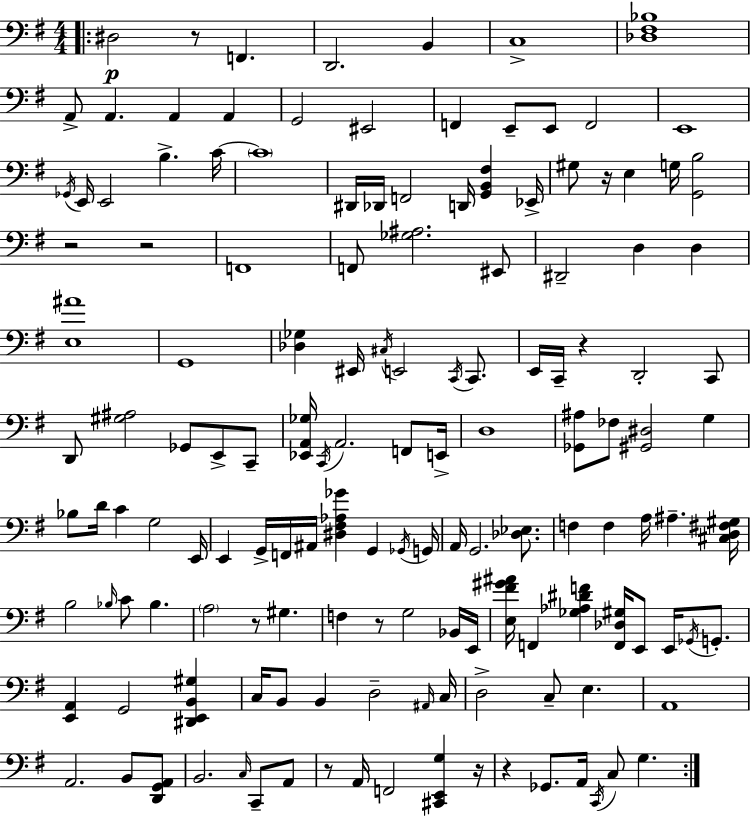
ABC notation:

X:1
T:
M:4/4
L:1/8
K:Em clef=bass
|: !p!^D,4 z =F,,3 | D,,6 B,,2 | !accent!C,8 | [_D,F,_B,]8 |
!accent!A,, A,,3 A,,2 A,,2 | G,,4 ^E,,4 | =F,,2 !tenuto!E,, E,, =F,,4 | E,,8 |
{/_G,,/2} E,,/2 E,,4 !accent!B,3 C/2- | C8 | ^D,,/2 _D,,/2 =F,,4 =D,,/2 [G,,B,,^F,]2 !accent!_E,,/2 | ^G, z/2 E,2 =G,/2 [=G,,B,]4 |
z4 z4 | =F,,8 | =F,, [_G,^A,]6 ^E,, | !tenuto!^D,,4 =D,2 =D,2 |
[E,^A]8 | G,,8 | [_D,_G,]2 ^E,,/2 {/^C,/2} =E,,4 {/=C,,/2} =C,,3/2 | E,,/2 !tenuto!C,,/2 z2 .D,,4 C,, |
D,, [^G,^A,]4 _G,, !accent!E,, !tenuto!C,, | [_E,,A,,_G,]/2 {/C,,/2} A,,6 =F,, !accent!=E,,/2 | D,8 | [_G,,^A,] _F, [^G,,^D,]4 =G,2 |
_B, D/2 C2 G,4 E,,/2 | E,,2 !accent!G,,/2 =F,,/2 ^A,,/2 [^D,^F,_A,_G]2 =G,,2 {/_G,,/2} =G,,/2 | A,,/2 G,,6 [_D,_E,]3/2 | =F,2 =F,2 A,/2 !tenuto!^A,3 [^C,D,^F,^G,]/2 |
B,4 {_B,/2} C _B,3 | A,4 z ^G,3 | =F,2 z G,4 _B,,/2 E,,/2 | [E,F^G^A]/2 =F,,2 [_G,_A,^D=F]2 [=F,,_D,^G,]/2 E,, E,,/2 {/_G,,/2} .=G,,3/2 |
[E,,A,,]2 G,,4 [^D,,E,,B,,^G,]2 | C,/2 B,, B,,2 !tenuto!D,4 {^A,,/2} C,/2 | !accent!D,4 !tenuto!C, E,3 | A,,8 |
A,,6 B,, [D,,G,,A,,] | B,,6 {C,/2} !tenuto!C,, A,, | z A,,/2 =F,,4 [^C,,E,,G,]2 z/2 | z2 _G,,3/2 A,,/2 {/C,,/2} C, =G,3 :|